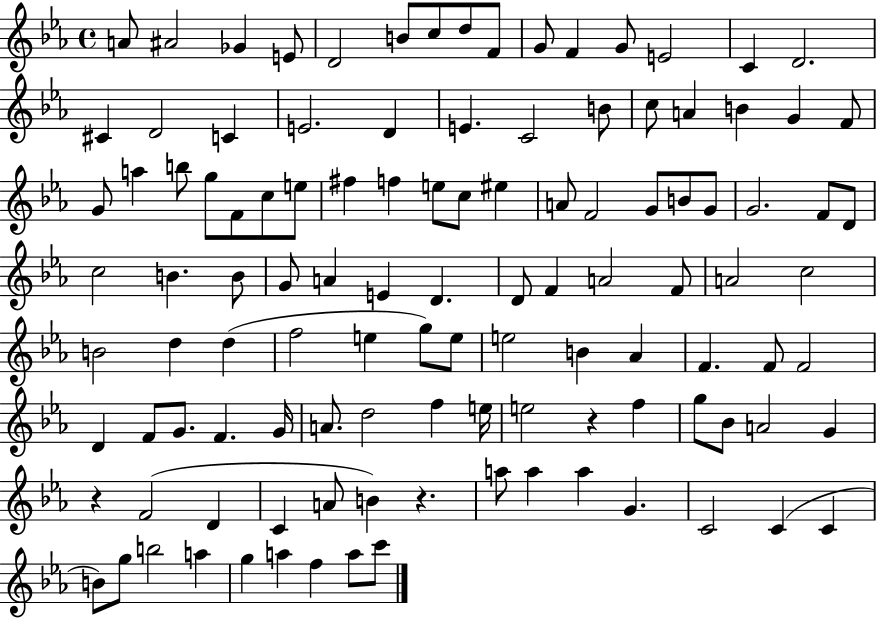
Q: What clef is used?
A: treble